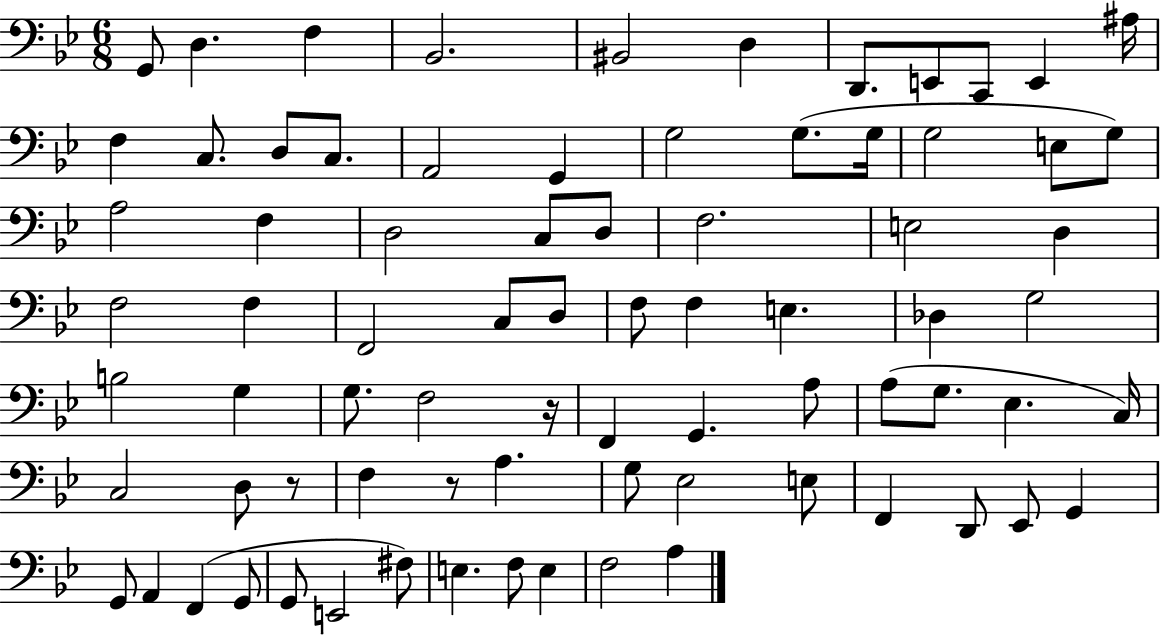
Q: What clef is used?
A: bass